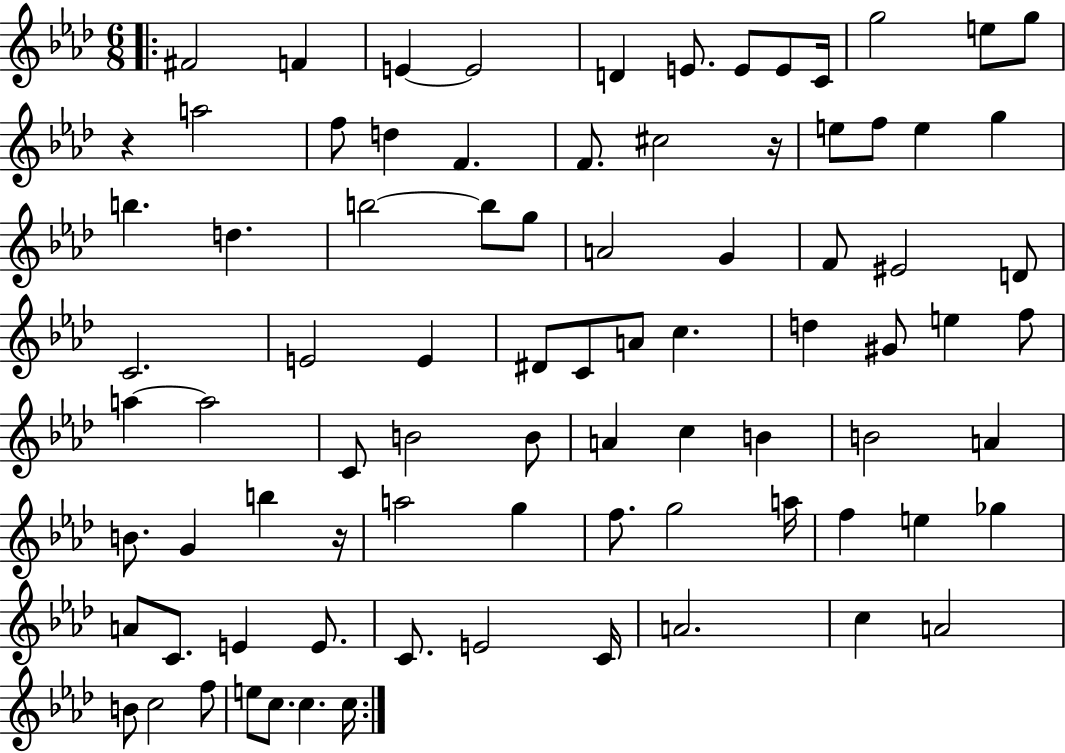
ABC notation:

X:1
T:
M:6/8
L:1/8
K:Ab
|: ^F4 =F2 | =E2- =E4 | =D2 =E3/2 =E =E C/2 | g4 =e g |
z2 =a4 | f =d2 F3 | F3/2 ^c4 z/2 | =e f =e2 g2 |
=b3 =d3 | =b4- =b g | =A4 G2 | F ^E4 =D |
C6 | =E4 =E2 | ^D C =A c3 | =d2 ^G =e2 f |
=a2- =a4 | C =B4 =B | =A2 c2 =B2 | =B4 =A2 |
=B3/2 G2 =b2 z/2 | =a4 g2 | f3/2 g4 =a/2 | f2 =e2 _g2 |
=A C3/2 =E2 =E3/2 | C3/2 =E4 C/2 | =A6 | c2 =A4 |
=B c4 f | =e c3/2 c3 c/2 :|